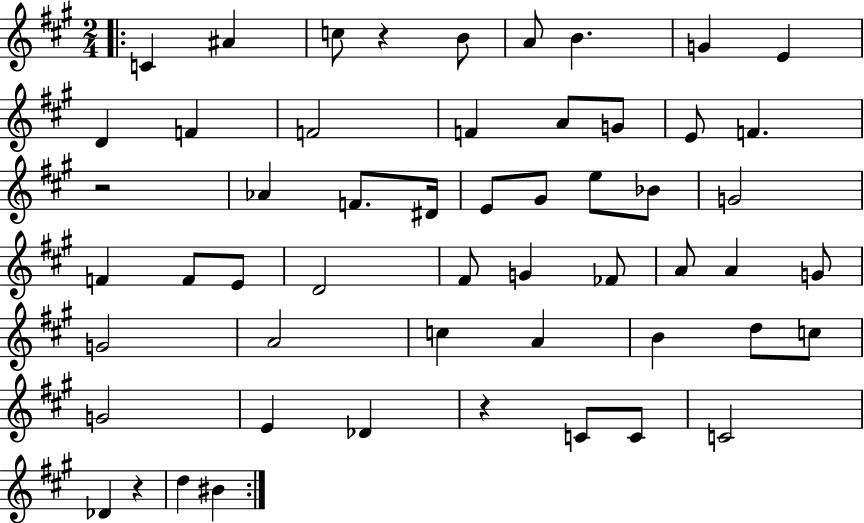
{
  \clef treble
  \numericTimeSignature
  \time 2/4
  \key a \major
  \repeat volta 2 { \bar ".|:" c'4 ais'4 | c''8 r4 b'8 | a'8 b'4. | g'4 e'4 | \break d'4 f'4 | f'2 | f'4 a'8 g'8 | e'8 f'4. | \break r2 | aes'4 f'8. dis'16 | e'8 gis'8 e''8 bes'8 | g'2 | \break f'4 f'8 e'8 | d'2 | fis'8 g'4 fes'8 | a'8 a'4 g'8 | \break g'2 | a'2 | c''4 a'4 | b'4 d''8 c''8 | \break g'2 | e'4 des'4 | r4 c'8 c'8 | c'2 | \break des'4 r4 | d''4 bis'4 | }
}